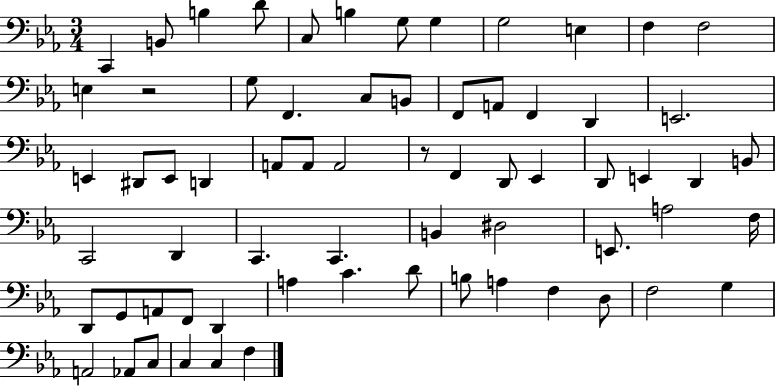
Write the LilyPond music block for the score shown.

{
  \clef bass
  \numericTimeSignature
  \time 3/4
  \key ees \major
  c,4 b,8 b4 d'8 | c8 b4 g8 g4 | g2 e4 | f4 f2 | \break e4 r2 | g8 f,4. c8 b,8 | f,8 a,8 f,4 d,4 | e,2. | \break e,4 dis,8 e,8 d,4 | a,8 a,8 a,2 | r8 f,4 d,8 ees,4 | d,8 e,4 d,4 b,8 | \break c,2 d,4 | c,4. c,4. | b,4 dis2 | e,8. a2 f16 | \break d,8 g,8 a,8 f,8 d,4 | a4 c'4. d'8 | b8 a4 f4 d8 | f2 g4 | \break a,2 aes,8 c8 | c4 c4 f4 | \bar "|."
}